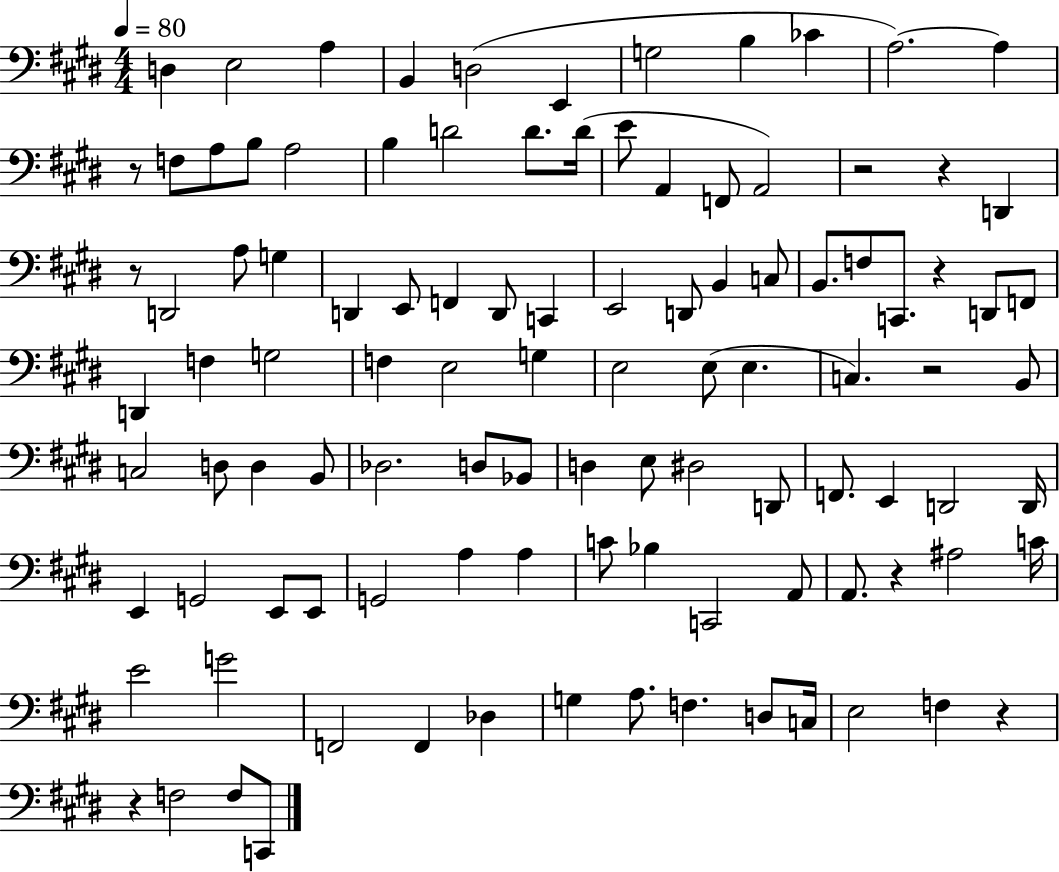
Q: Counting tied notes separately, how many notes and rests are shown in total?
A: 105